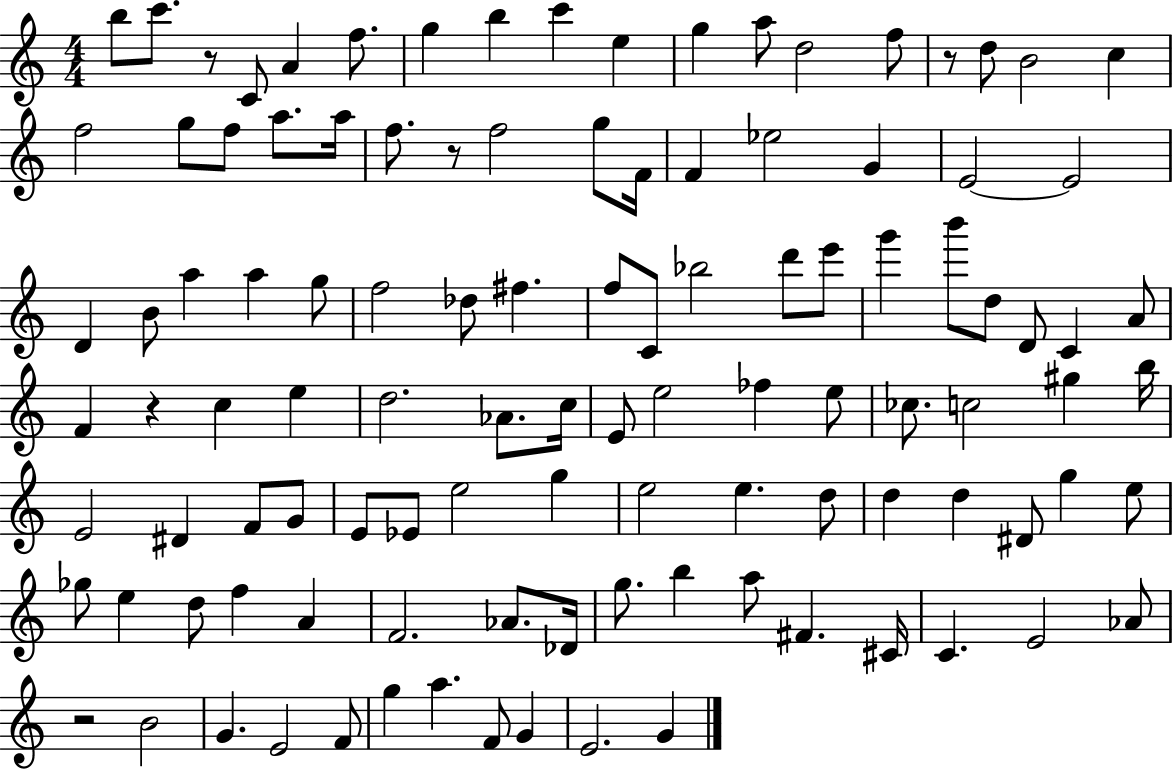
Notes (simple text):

B5/e C6/e. R/e C4/e A4/q F5/e. G5/q B5/q C6/q E5/q G5/q A5/e D5/h F5/e R/e D5/e B4/h C5/q F5/h G5/e F5/e A5/e. A5/s F5/e. R/e F5/h G5/e F4/s F4/q Eb5/h G4/q E4/h E4/h D4/q B4/e A5/q A5/q G5/e F5/h Db5/e F#5/q. F5/e C4/e Bb5/h D6/e E6/e G6/q B6/e D5/e D4/e C4/q A4/e F4/q R/q C5/q E5/q D5/h. Ab4/e. C5/s E4/e E5/h Fb5/q E5/e Cb5/e. C5/h G#5/q B5/s E4/h D#4/q F4/e G4/e E4/e Eb4/e E5/h G5/q E5/h E5/q. D5/e D5/q D5/q D#4/e G5/q E5/e Gb5/e E5/q D5/e F5/q A4/q F4/h. Ab4/e. Db4/s G5/e. B5/q A5/e F#4/q. C#4/s C4/q. E4/h Ab4/e R/h B4/h G4/q. E4/h F4/e G5/q A5/q. F4/e G4/q E4/h. G4/q